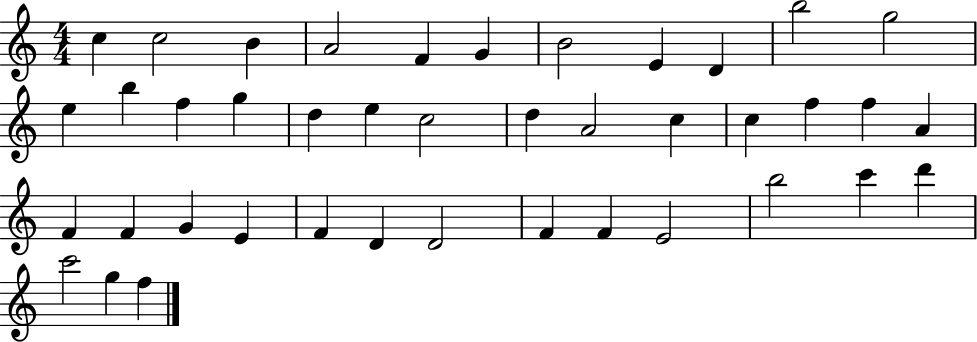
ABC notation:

X:1
T:
M:4/4
L:1/8
K:C
c2 c4 B2 | A4 F2 G2 | B4 E2 D2 | b4 g4 |
e2 b2 f2 g2 | d2 e2 c4 | d2 A4 c2 | c2 f2 f2 A2 |
F2 F2 G2 E2 | F2 D2 D4 | F2 F2 E4 | b4 c'2 d'2 |
c'4 g2 f2 |]